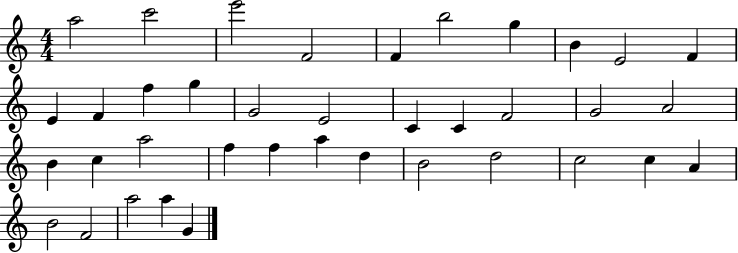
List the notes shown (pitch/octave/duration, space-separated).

A5/h C6/h E6/h F4/h F4/q B5/h G5/q B4/q E4/h F4/q E4/q F4/q F5/q G5/q G4/h E4/h C4/q C4/q F4/h G4/h A4/h B4/q C5/q A5/h F5/q F5/q A5/q D5/q B4/h D5/h C5/h C5/q A4/q B4/h F4/h A5/h A5/q G4/q